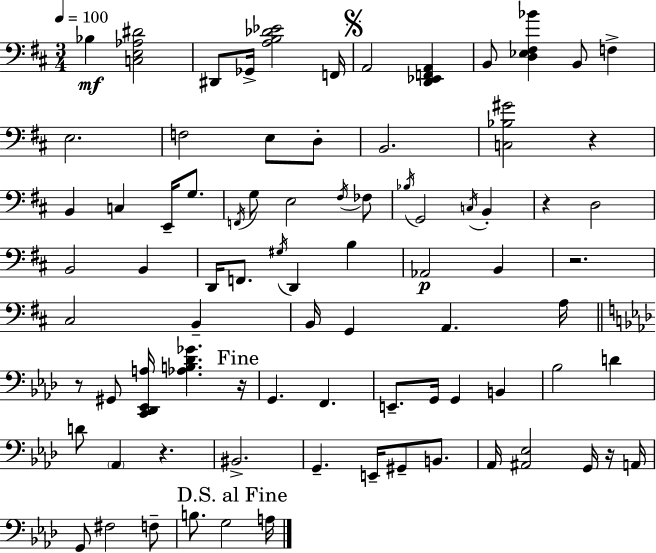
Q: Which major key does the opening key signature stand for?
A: D major